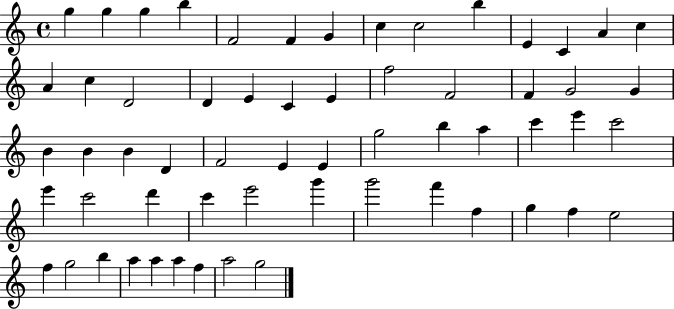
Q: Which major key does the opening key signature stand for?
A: C major